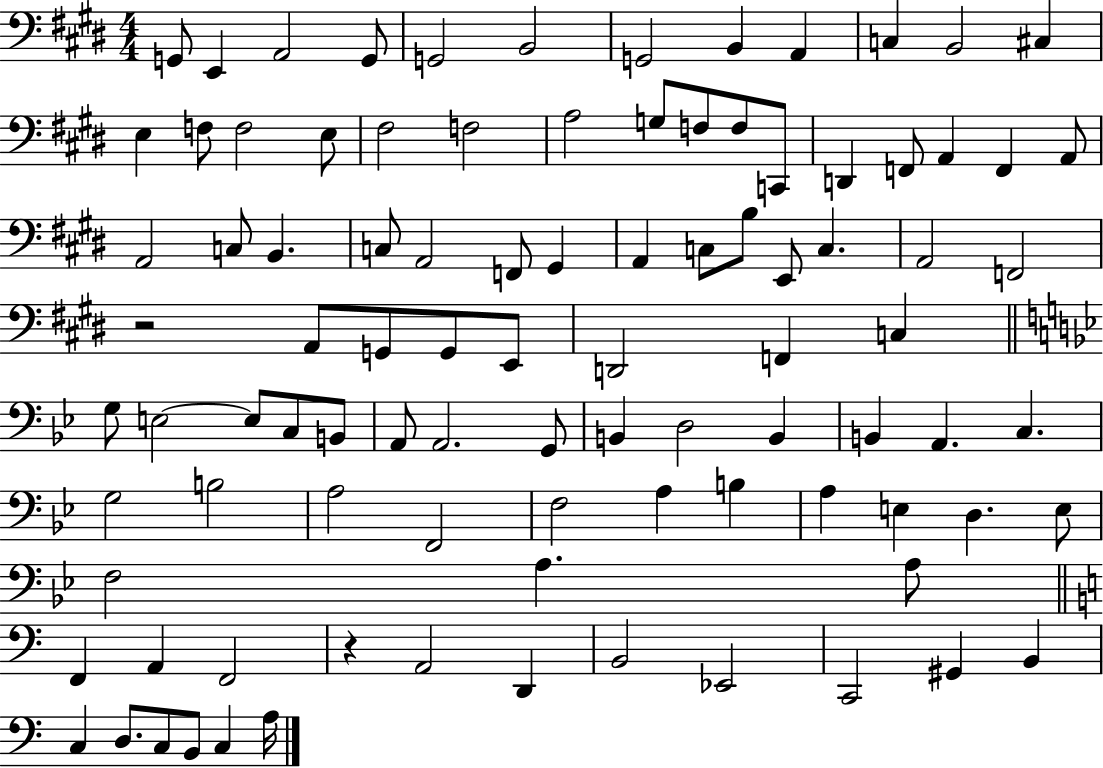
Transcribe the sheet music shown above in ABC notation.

X:1
T:
M:4/4
L:1/8
K:E clef=bass
=G,, E,,2 A,,4 =G,, | =G,,4 B,,4 | =G,,4 B,,2 A,,2 | =C,2 B,,4 ^C,2 |
E,2 =F, =F,4 E, | F,4 =F,4 | A,4 =G, =F, =F, =C,, | =D,,2 =F,, A,,2 =F,,2 A,, |
A,,4 =C, B,,3 | =C, A,,4 =F,, G,,2 | A,,2 =C, B, E,, =C,3 | A,,4 =F,,4 |
z4 A,, =G,, =G,, E,, | =D,,4 =F,,2 =C,2 ||
K:Gm clef=bass
G, =E,4- =E, C, =B,, | A,, A,,6 G,, | =B,,2 D,4 =B,,2 | =B,,2 A,,3 C,3 |
G,4 =B,4 | A,4 F,,4 | F,4 A,2 =B,2 | A,2 =E,2 D,3 =E, |
F,4 A,3 A, ||
K:C clef=bass
F,,2 A,,2 F,,4 | z2 A,,4 D,,2 | B,,4 _E,,4 | C,,4 ^G,,2 B,,2 |
C,2 D,3/2 C, B,, C,2 A,/2 |]